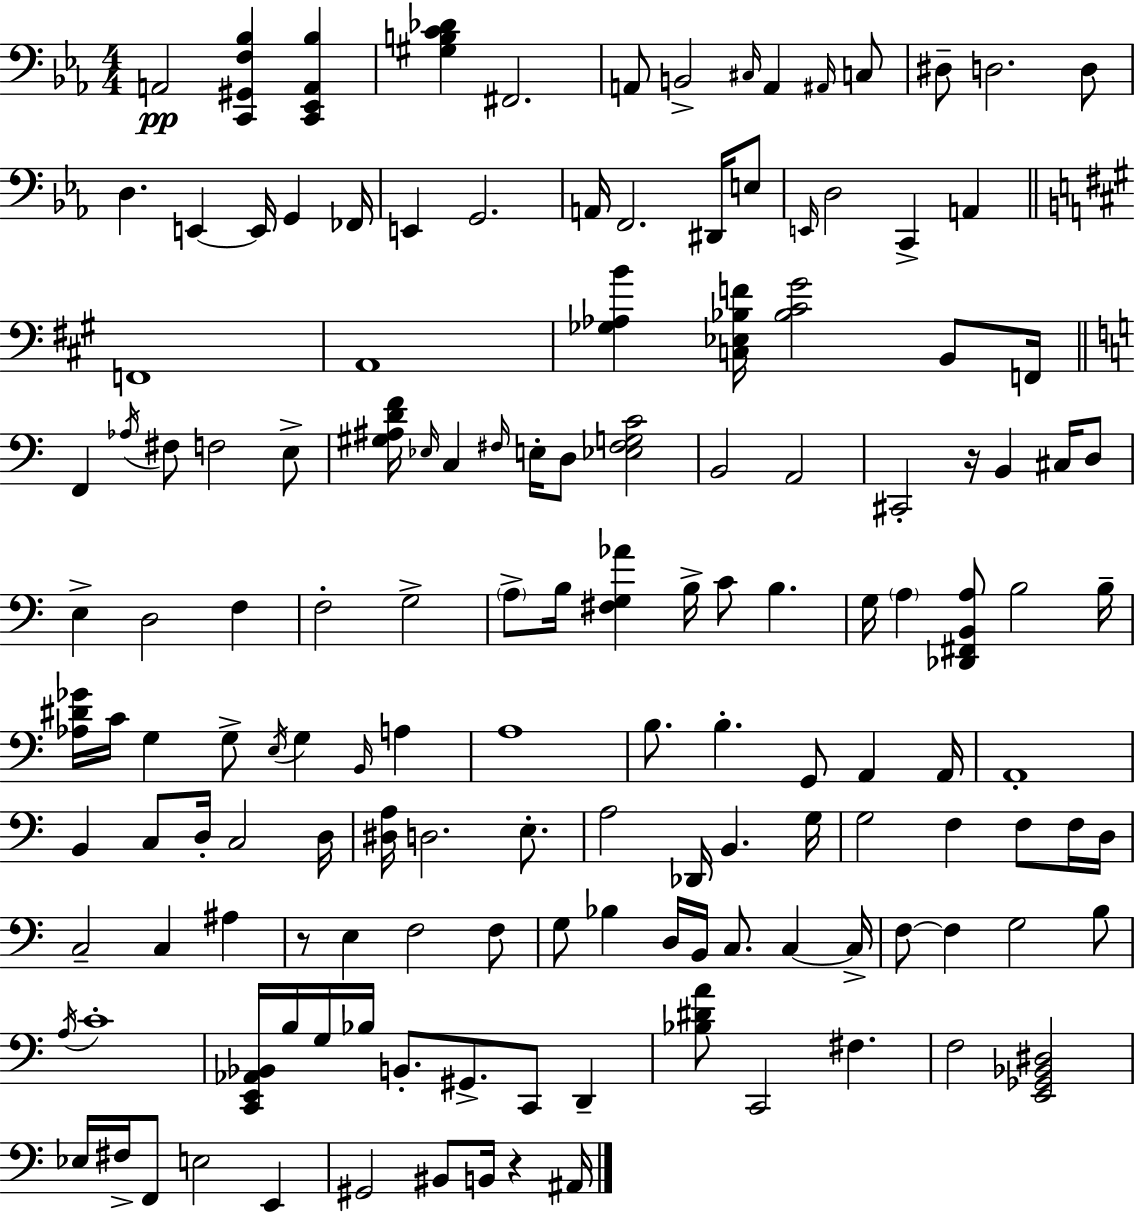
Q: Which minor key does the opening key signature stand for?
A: C minor